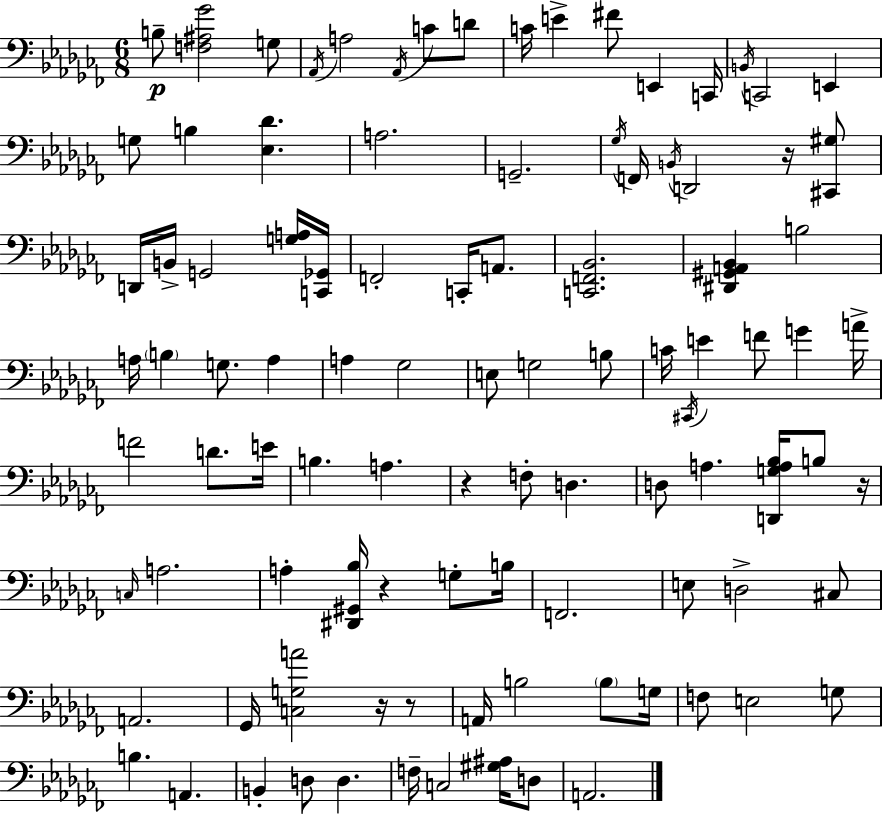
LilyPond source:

{
  \clef bass
  \numericTimeSignature
  \time 6/8
  \key aes \minor
  b8--\p <f ais ges'>2 g8 | \acciaccatura { aes,16 } a2 \acciaccatura { aes,16 } c'8 d'8 | c'16 e'4-> fis'8 e,4 c,16 | \acciaccatura { b,16 } c,2 e,4 | \break g8 b4 <ees des'>4. | a2. | g,2.-- | \acciaccatura { ges16 } f,16 \acciaccatura { b,16 } d,2 r16 <cis, gis>8 | \break d,16 b,16-> g,2 <g a>16 <c, ges,>16 | f,2-. c,16-. a,8. | <c, f, bes,>2. | <dis, gis, a, bes,>4 b2 | \break a16 \parenthesize b4 g8. a4 | a4 ges2 | e8 g2 b8 | c'16 \acciaccatura { cis,16 } e'4 f'8 g'4 a'16-> | \break f'2 d'8. e'16 | b4. a4. | r4 f8-. d4. | d8 a4. <d, g a bes>16 b8 r16 | \break \grace { c16 } a2. | a4-. <dis, gis, bes>16 r4 g8-. b16 | f,2. | e8 d2-> cis8 | \break a,2. | ges,16 <c g a'>2 r16 r8 | a,16 b2 \parenthesize b8 g16 | f8 e2 g8 | \break b4. a,4. | b,4-. d8 d4. | f16-- c2 <gis ais>16 d8 | a,2. | \break \bar "|."
}